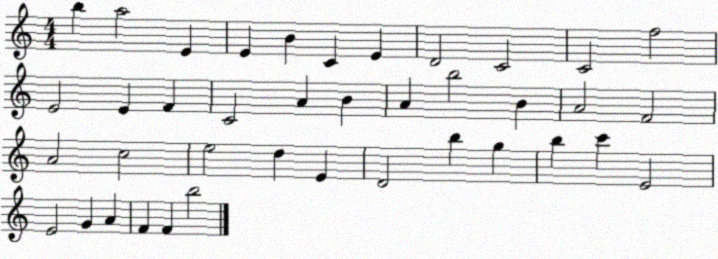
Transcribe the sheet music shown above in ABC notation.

X:1
T:
M:4/4
L:1/8
K:C
b2 a4 E2 | E2 B2 C2 E2 | D4 C4 | C4 f4 |
E4 E2 F2 | C4 A2 B2 | A2 b4 B2 | A4 F4 |
A4 c4 | e4 d2 E2 | D4 b2 g2 | b2 c'2 E4 |
E4 G2 A2 | F2 F2 b4 |]